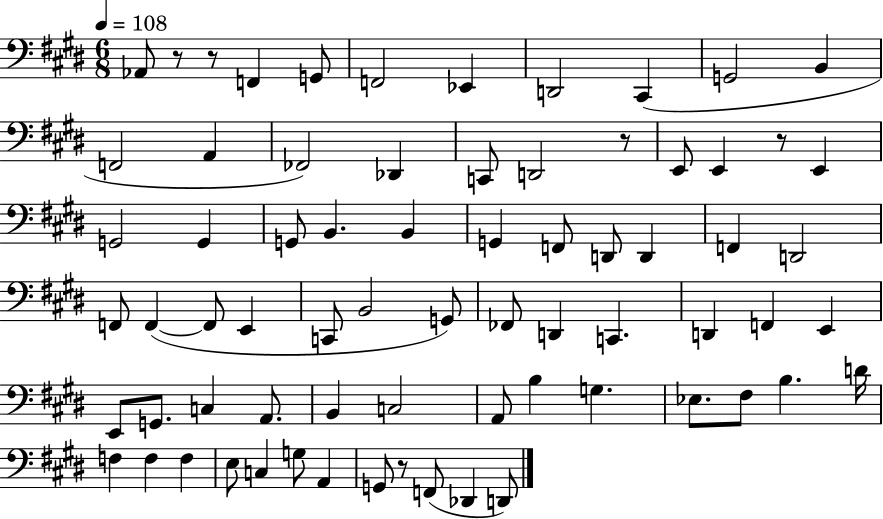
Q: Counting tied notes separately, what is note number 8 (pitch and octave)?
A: G2